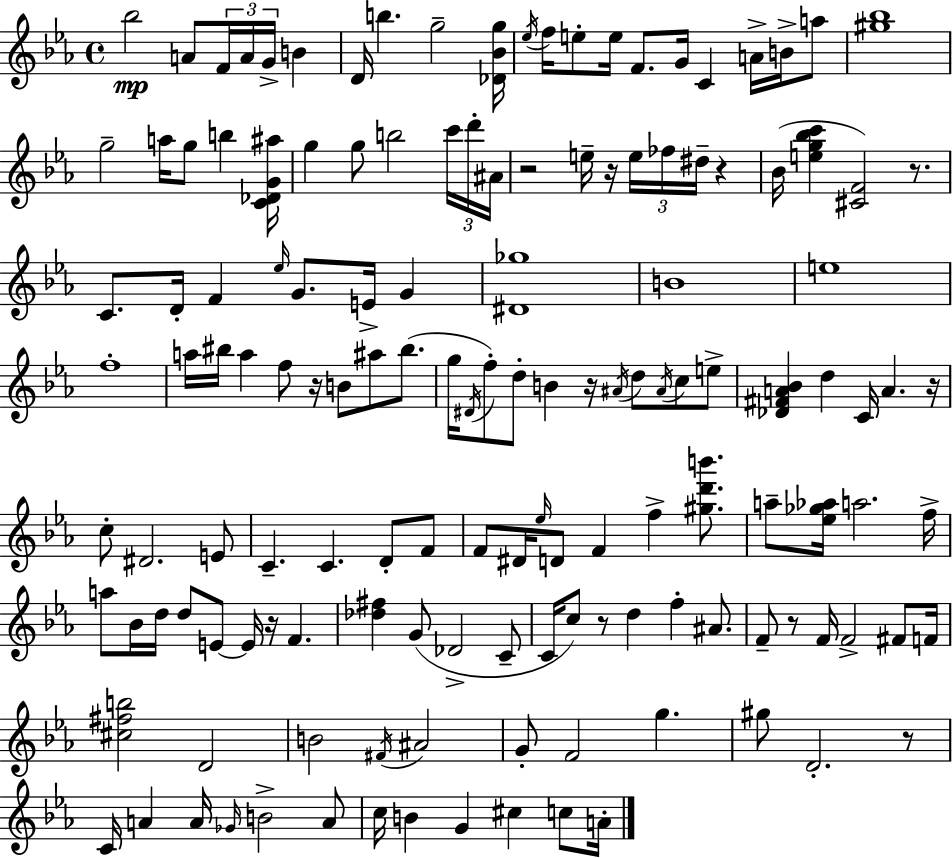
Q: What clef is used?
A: treble